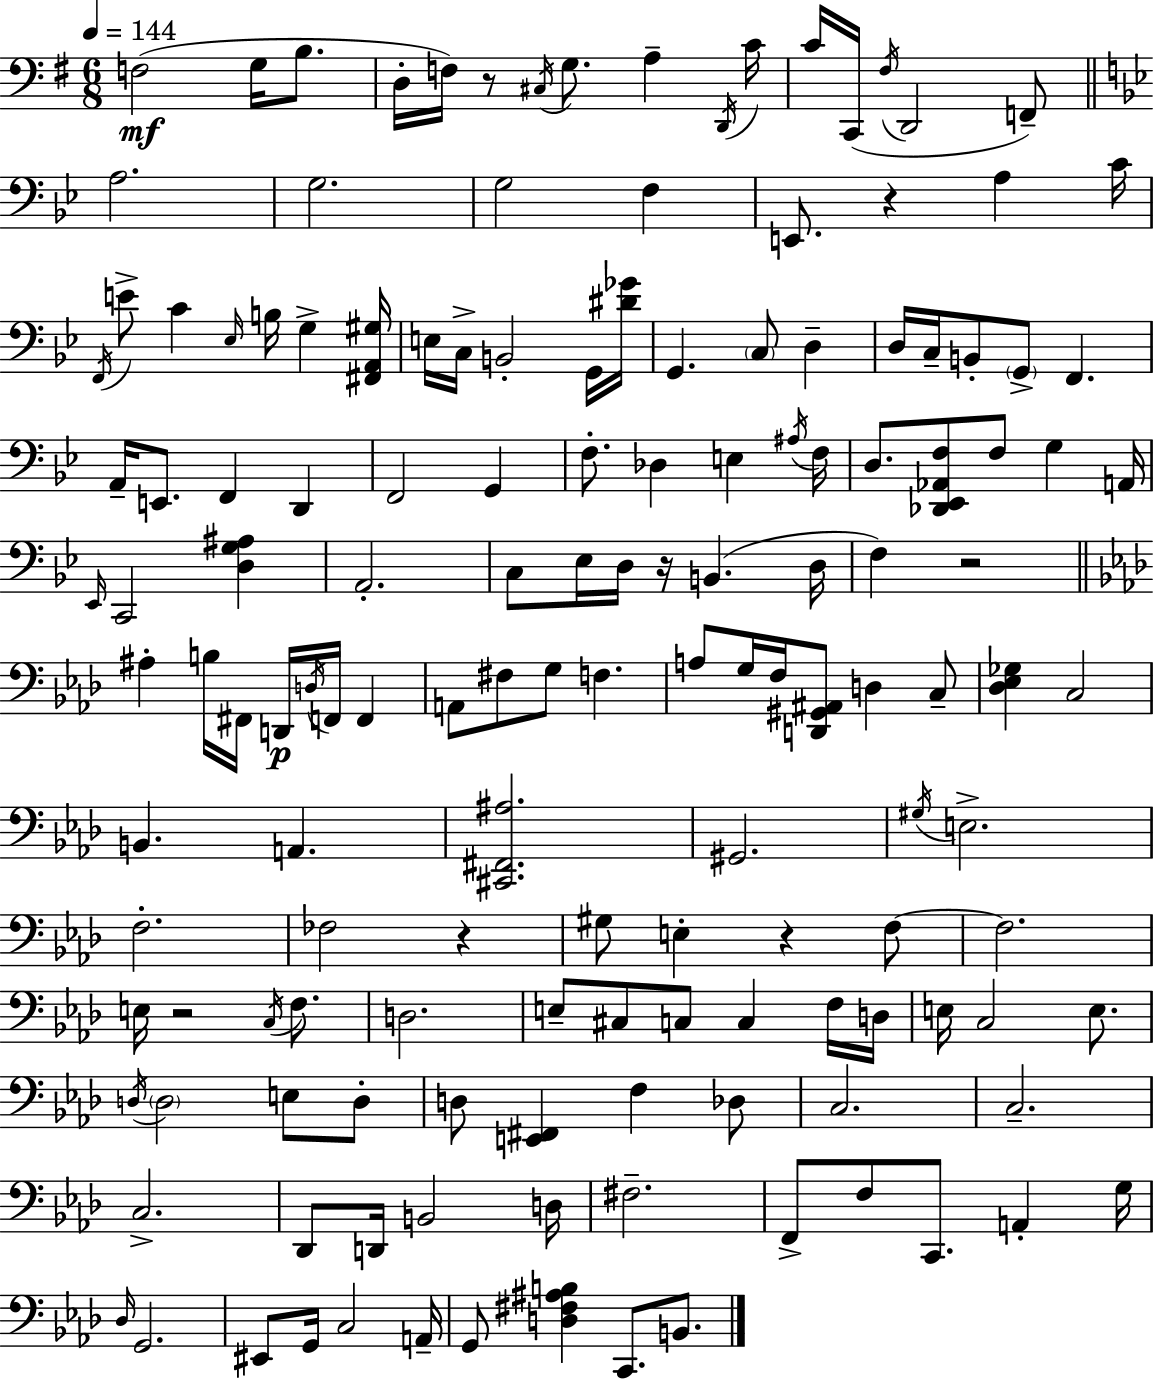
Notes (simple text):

F3/h G3/s B3/e. D3/s F3/s R/e {C#3/s} G3/e. A3/q {D2/s} C4/s C4/s C2/s {F#3/s} D2/h F2/e A3/h. G3/h. G3/h F3/q E2/e. R/q A3/q C4/s {F2/s} E4/e C4/q {Eb3/s} B3/s G3/q [F#2,A2,G#3]/s E3/s C3/s B2/h G2/s [D#4,Gb4]/s G2/q. C3/e D3/q D3/s C3/s B2/e G2/e F2/q. A2/s E2/e. F2/q D2/q F2/h G2/q F3/e. Db3/q E3/q {A#3/s} F3/s D3/e. [Db2,Eb2,Ab2,F3]/e F3/e G3/q A2/s {Eb2/s} C2/h [D3,G3,A#3]/q A2/h. C3/e Eb3/s D3/s R/s B2/q. D3/s F3/q R/h A#3/q B3/s F#2/s D2/s {D3/s} F2/s F2/q A2/e F#3/e G3/e F3/q. A3/e G3/s F3/s [D2,G#2,A#2]/e D3/q C3/e [Db3,Eb3,Gb3]/q C3/h B2/q. A2/q. [C#2,F#2,A#3]/h. G#2/h. {G#3/s} E3/h. F3/h. Fb3/h R/q G#3/e E3/q R/q F3/e F3/h. E3/s R/h {C3/s} F3/e. D3/h. E3/e C#3/e C3/e C3/q F3/s D3/s E3/s C3/h E3/e. {D3/s} D3/h E3/e D3/e D3/e [E2,F#2]/q F3/q Db3/e C3/h. C3/h. C3/h. Db2/e D2/s B2/h D3/s F#3/h. F2/e F3/e C2/e. A2/q G3/s {Db3/s} G2/h. E#2/e G2/s C3/h A2/s G2/e [D3,F#3,A#3,B3]/q C2/e. B2/e.